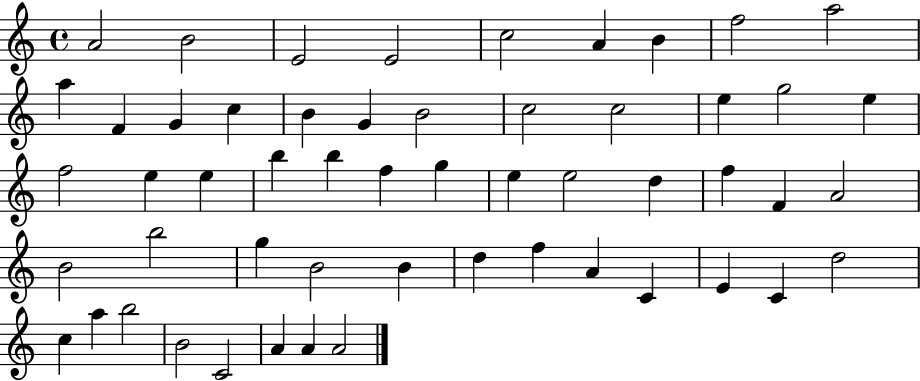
X:1
T:
M:C
L:1/8
K:C
A4 B4 | E4 E4 | c4 A2 B2 | f4 a4 |
a2 F2 G2 c2 | B2 G2 B4 | c4 c4 | e2 g4 e2 |
f4 e2 e2 | b2 b2 f2 g2 | e2 e4 d2 | f2 F2 A4 |
B4 b4 | g2 B4 B2 | d2 f2 A2 C2 | E2 C2 d4 |
c2 a2 b4 | B4 C4 | A2 A2 A4 |]